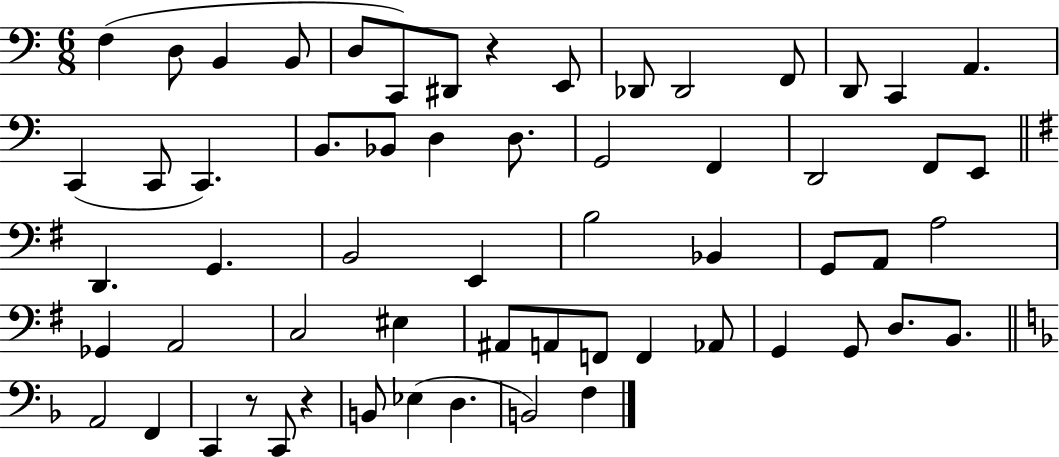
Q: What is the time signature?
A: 6/8